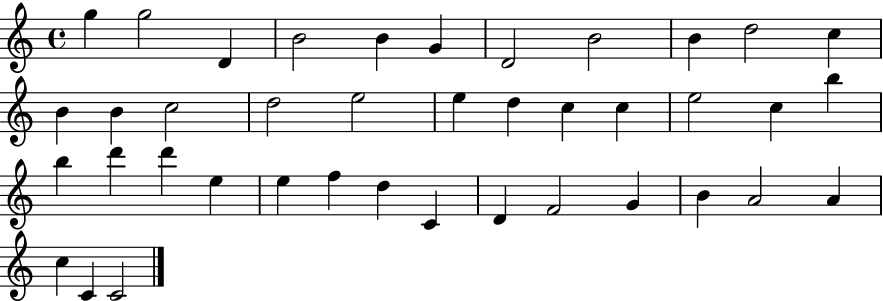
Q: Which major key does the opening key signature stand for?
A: C major